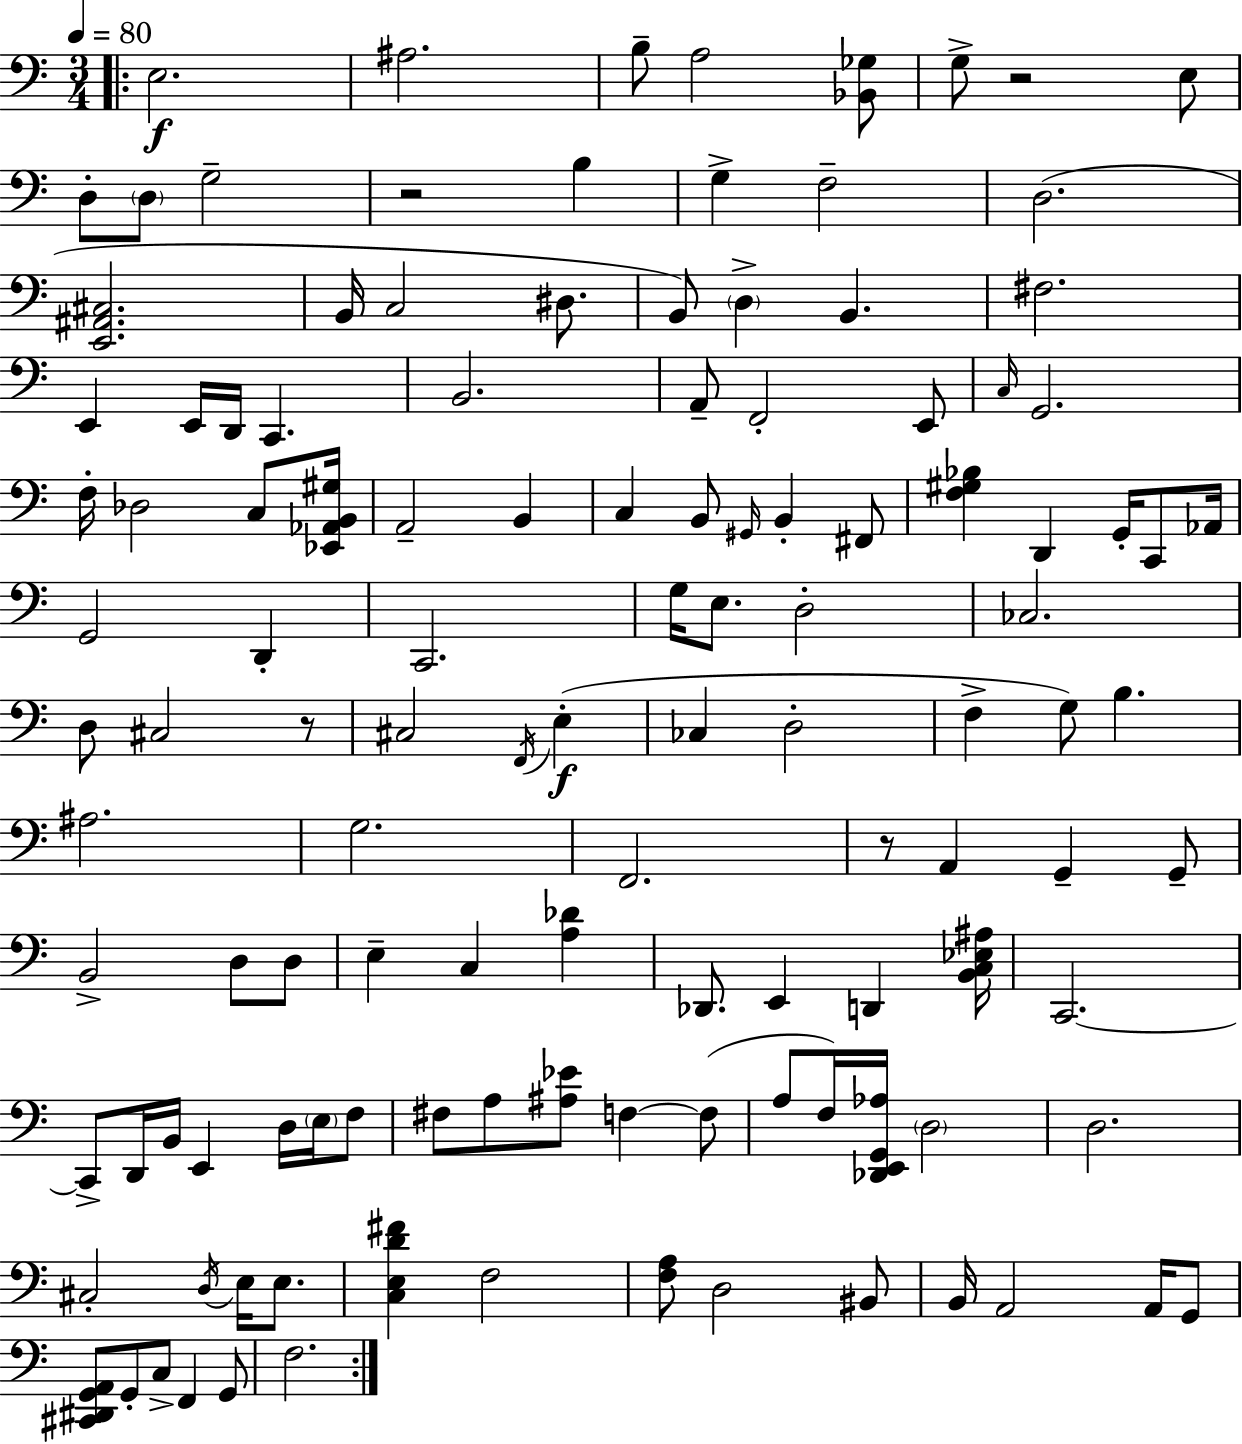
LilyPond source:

{
  \clef bass
  \numericTimeSignature
  \time 3/4
  \key a \minor
  \tempo 4 = 80
  \repeat volta 2 { \bar ".|:" e2.\f | ais2. | b8-- a2 <bes, ges>8 | g8-> r2 e8 | \break d8-. \parenthesize d8 g2-- | r2 b4 | g4-> f2-- | d2.( | \break <e, ais, cis>2. | b,16 c2 dis8. | b,8) \parenthesize d4-> b,4. | fis2. | \break e,4 e,16 d,16 c,4. | b,2. | a,8-- f,2-. e,8 | \grace { c16 } g,2. | \break f16-. des2 c8 <ees, aes, b, gis>16 | a,2-- b,4 | c4 b,8 \grace { gis,16 } b,4-. fis,8 | <f gis bes>4 d,4 g,16-. c,8 aes,16 | \break g,2 d,4-. | c,2. | g16 e8. d2-. | ces2. | \break d8 cis2 r8 | cis2 \acciaccatura { f,16 }(\f e4-. | ces4 d2-. | f4-> g8) b4. | \break ais2. | g2. | f,2. | r8 a,4 g,4-- g,8-- | \break b,2-> d8 d8 | e4-- c4 <a des'>4 | des,8. e,4 d,4 <b, c ees ais>16 | c,2.~ | \break c,8-> d,16 b,16 e,4 d16 \parenthesize e16 f8 | fis8 a8 <ais ees'>8 f4~ f8( | a8 f16) <des, e, g, aes>16 \parenthesize d2 | d2. | \break cis2-. \acciaccatura { d16 } e16 e8. | <c e d' fis'>4 f2 | <f a>8 d2 bis,8 | b,16 a,2 a,16 g,8 | \break <cis, dis, g, a,>8 g,8-. c8-> f,4 g,8 | f2. | }
}